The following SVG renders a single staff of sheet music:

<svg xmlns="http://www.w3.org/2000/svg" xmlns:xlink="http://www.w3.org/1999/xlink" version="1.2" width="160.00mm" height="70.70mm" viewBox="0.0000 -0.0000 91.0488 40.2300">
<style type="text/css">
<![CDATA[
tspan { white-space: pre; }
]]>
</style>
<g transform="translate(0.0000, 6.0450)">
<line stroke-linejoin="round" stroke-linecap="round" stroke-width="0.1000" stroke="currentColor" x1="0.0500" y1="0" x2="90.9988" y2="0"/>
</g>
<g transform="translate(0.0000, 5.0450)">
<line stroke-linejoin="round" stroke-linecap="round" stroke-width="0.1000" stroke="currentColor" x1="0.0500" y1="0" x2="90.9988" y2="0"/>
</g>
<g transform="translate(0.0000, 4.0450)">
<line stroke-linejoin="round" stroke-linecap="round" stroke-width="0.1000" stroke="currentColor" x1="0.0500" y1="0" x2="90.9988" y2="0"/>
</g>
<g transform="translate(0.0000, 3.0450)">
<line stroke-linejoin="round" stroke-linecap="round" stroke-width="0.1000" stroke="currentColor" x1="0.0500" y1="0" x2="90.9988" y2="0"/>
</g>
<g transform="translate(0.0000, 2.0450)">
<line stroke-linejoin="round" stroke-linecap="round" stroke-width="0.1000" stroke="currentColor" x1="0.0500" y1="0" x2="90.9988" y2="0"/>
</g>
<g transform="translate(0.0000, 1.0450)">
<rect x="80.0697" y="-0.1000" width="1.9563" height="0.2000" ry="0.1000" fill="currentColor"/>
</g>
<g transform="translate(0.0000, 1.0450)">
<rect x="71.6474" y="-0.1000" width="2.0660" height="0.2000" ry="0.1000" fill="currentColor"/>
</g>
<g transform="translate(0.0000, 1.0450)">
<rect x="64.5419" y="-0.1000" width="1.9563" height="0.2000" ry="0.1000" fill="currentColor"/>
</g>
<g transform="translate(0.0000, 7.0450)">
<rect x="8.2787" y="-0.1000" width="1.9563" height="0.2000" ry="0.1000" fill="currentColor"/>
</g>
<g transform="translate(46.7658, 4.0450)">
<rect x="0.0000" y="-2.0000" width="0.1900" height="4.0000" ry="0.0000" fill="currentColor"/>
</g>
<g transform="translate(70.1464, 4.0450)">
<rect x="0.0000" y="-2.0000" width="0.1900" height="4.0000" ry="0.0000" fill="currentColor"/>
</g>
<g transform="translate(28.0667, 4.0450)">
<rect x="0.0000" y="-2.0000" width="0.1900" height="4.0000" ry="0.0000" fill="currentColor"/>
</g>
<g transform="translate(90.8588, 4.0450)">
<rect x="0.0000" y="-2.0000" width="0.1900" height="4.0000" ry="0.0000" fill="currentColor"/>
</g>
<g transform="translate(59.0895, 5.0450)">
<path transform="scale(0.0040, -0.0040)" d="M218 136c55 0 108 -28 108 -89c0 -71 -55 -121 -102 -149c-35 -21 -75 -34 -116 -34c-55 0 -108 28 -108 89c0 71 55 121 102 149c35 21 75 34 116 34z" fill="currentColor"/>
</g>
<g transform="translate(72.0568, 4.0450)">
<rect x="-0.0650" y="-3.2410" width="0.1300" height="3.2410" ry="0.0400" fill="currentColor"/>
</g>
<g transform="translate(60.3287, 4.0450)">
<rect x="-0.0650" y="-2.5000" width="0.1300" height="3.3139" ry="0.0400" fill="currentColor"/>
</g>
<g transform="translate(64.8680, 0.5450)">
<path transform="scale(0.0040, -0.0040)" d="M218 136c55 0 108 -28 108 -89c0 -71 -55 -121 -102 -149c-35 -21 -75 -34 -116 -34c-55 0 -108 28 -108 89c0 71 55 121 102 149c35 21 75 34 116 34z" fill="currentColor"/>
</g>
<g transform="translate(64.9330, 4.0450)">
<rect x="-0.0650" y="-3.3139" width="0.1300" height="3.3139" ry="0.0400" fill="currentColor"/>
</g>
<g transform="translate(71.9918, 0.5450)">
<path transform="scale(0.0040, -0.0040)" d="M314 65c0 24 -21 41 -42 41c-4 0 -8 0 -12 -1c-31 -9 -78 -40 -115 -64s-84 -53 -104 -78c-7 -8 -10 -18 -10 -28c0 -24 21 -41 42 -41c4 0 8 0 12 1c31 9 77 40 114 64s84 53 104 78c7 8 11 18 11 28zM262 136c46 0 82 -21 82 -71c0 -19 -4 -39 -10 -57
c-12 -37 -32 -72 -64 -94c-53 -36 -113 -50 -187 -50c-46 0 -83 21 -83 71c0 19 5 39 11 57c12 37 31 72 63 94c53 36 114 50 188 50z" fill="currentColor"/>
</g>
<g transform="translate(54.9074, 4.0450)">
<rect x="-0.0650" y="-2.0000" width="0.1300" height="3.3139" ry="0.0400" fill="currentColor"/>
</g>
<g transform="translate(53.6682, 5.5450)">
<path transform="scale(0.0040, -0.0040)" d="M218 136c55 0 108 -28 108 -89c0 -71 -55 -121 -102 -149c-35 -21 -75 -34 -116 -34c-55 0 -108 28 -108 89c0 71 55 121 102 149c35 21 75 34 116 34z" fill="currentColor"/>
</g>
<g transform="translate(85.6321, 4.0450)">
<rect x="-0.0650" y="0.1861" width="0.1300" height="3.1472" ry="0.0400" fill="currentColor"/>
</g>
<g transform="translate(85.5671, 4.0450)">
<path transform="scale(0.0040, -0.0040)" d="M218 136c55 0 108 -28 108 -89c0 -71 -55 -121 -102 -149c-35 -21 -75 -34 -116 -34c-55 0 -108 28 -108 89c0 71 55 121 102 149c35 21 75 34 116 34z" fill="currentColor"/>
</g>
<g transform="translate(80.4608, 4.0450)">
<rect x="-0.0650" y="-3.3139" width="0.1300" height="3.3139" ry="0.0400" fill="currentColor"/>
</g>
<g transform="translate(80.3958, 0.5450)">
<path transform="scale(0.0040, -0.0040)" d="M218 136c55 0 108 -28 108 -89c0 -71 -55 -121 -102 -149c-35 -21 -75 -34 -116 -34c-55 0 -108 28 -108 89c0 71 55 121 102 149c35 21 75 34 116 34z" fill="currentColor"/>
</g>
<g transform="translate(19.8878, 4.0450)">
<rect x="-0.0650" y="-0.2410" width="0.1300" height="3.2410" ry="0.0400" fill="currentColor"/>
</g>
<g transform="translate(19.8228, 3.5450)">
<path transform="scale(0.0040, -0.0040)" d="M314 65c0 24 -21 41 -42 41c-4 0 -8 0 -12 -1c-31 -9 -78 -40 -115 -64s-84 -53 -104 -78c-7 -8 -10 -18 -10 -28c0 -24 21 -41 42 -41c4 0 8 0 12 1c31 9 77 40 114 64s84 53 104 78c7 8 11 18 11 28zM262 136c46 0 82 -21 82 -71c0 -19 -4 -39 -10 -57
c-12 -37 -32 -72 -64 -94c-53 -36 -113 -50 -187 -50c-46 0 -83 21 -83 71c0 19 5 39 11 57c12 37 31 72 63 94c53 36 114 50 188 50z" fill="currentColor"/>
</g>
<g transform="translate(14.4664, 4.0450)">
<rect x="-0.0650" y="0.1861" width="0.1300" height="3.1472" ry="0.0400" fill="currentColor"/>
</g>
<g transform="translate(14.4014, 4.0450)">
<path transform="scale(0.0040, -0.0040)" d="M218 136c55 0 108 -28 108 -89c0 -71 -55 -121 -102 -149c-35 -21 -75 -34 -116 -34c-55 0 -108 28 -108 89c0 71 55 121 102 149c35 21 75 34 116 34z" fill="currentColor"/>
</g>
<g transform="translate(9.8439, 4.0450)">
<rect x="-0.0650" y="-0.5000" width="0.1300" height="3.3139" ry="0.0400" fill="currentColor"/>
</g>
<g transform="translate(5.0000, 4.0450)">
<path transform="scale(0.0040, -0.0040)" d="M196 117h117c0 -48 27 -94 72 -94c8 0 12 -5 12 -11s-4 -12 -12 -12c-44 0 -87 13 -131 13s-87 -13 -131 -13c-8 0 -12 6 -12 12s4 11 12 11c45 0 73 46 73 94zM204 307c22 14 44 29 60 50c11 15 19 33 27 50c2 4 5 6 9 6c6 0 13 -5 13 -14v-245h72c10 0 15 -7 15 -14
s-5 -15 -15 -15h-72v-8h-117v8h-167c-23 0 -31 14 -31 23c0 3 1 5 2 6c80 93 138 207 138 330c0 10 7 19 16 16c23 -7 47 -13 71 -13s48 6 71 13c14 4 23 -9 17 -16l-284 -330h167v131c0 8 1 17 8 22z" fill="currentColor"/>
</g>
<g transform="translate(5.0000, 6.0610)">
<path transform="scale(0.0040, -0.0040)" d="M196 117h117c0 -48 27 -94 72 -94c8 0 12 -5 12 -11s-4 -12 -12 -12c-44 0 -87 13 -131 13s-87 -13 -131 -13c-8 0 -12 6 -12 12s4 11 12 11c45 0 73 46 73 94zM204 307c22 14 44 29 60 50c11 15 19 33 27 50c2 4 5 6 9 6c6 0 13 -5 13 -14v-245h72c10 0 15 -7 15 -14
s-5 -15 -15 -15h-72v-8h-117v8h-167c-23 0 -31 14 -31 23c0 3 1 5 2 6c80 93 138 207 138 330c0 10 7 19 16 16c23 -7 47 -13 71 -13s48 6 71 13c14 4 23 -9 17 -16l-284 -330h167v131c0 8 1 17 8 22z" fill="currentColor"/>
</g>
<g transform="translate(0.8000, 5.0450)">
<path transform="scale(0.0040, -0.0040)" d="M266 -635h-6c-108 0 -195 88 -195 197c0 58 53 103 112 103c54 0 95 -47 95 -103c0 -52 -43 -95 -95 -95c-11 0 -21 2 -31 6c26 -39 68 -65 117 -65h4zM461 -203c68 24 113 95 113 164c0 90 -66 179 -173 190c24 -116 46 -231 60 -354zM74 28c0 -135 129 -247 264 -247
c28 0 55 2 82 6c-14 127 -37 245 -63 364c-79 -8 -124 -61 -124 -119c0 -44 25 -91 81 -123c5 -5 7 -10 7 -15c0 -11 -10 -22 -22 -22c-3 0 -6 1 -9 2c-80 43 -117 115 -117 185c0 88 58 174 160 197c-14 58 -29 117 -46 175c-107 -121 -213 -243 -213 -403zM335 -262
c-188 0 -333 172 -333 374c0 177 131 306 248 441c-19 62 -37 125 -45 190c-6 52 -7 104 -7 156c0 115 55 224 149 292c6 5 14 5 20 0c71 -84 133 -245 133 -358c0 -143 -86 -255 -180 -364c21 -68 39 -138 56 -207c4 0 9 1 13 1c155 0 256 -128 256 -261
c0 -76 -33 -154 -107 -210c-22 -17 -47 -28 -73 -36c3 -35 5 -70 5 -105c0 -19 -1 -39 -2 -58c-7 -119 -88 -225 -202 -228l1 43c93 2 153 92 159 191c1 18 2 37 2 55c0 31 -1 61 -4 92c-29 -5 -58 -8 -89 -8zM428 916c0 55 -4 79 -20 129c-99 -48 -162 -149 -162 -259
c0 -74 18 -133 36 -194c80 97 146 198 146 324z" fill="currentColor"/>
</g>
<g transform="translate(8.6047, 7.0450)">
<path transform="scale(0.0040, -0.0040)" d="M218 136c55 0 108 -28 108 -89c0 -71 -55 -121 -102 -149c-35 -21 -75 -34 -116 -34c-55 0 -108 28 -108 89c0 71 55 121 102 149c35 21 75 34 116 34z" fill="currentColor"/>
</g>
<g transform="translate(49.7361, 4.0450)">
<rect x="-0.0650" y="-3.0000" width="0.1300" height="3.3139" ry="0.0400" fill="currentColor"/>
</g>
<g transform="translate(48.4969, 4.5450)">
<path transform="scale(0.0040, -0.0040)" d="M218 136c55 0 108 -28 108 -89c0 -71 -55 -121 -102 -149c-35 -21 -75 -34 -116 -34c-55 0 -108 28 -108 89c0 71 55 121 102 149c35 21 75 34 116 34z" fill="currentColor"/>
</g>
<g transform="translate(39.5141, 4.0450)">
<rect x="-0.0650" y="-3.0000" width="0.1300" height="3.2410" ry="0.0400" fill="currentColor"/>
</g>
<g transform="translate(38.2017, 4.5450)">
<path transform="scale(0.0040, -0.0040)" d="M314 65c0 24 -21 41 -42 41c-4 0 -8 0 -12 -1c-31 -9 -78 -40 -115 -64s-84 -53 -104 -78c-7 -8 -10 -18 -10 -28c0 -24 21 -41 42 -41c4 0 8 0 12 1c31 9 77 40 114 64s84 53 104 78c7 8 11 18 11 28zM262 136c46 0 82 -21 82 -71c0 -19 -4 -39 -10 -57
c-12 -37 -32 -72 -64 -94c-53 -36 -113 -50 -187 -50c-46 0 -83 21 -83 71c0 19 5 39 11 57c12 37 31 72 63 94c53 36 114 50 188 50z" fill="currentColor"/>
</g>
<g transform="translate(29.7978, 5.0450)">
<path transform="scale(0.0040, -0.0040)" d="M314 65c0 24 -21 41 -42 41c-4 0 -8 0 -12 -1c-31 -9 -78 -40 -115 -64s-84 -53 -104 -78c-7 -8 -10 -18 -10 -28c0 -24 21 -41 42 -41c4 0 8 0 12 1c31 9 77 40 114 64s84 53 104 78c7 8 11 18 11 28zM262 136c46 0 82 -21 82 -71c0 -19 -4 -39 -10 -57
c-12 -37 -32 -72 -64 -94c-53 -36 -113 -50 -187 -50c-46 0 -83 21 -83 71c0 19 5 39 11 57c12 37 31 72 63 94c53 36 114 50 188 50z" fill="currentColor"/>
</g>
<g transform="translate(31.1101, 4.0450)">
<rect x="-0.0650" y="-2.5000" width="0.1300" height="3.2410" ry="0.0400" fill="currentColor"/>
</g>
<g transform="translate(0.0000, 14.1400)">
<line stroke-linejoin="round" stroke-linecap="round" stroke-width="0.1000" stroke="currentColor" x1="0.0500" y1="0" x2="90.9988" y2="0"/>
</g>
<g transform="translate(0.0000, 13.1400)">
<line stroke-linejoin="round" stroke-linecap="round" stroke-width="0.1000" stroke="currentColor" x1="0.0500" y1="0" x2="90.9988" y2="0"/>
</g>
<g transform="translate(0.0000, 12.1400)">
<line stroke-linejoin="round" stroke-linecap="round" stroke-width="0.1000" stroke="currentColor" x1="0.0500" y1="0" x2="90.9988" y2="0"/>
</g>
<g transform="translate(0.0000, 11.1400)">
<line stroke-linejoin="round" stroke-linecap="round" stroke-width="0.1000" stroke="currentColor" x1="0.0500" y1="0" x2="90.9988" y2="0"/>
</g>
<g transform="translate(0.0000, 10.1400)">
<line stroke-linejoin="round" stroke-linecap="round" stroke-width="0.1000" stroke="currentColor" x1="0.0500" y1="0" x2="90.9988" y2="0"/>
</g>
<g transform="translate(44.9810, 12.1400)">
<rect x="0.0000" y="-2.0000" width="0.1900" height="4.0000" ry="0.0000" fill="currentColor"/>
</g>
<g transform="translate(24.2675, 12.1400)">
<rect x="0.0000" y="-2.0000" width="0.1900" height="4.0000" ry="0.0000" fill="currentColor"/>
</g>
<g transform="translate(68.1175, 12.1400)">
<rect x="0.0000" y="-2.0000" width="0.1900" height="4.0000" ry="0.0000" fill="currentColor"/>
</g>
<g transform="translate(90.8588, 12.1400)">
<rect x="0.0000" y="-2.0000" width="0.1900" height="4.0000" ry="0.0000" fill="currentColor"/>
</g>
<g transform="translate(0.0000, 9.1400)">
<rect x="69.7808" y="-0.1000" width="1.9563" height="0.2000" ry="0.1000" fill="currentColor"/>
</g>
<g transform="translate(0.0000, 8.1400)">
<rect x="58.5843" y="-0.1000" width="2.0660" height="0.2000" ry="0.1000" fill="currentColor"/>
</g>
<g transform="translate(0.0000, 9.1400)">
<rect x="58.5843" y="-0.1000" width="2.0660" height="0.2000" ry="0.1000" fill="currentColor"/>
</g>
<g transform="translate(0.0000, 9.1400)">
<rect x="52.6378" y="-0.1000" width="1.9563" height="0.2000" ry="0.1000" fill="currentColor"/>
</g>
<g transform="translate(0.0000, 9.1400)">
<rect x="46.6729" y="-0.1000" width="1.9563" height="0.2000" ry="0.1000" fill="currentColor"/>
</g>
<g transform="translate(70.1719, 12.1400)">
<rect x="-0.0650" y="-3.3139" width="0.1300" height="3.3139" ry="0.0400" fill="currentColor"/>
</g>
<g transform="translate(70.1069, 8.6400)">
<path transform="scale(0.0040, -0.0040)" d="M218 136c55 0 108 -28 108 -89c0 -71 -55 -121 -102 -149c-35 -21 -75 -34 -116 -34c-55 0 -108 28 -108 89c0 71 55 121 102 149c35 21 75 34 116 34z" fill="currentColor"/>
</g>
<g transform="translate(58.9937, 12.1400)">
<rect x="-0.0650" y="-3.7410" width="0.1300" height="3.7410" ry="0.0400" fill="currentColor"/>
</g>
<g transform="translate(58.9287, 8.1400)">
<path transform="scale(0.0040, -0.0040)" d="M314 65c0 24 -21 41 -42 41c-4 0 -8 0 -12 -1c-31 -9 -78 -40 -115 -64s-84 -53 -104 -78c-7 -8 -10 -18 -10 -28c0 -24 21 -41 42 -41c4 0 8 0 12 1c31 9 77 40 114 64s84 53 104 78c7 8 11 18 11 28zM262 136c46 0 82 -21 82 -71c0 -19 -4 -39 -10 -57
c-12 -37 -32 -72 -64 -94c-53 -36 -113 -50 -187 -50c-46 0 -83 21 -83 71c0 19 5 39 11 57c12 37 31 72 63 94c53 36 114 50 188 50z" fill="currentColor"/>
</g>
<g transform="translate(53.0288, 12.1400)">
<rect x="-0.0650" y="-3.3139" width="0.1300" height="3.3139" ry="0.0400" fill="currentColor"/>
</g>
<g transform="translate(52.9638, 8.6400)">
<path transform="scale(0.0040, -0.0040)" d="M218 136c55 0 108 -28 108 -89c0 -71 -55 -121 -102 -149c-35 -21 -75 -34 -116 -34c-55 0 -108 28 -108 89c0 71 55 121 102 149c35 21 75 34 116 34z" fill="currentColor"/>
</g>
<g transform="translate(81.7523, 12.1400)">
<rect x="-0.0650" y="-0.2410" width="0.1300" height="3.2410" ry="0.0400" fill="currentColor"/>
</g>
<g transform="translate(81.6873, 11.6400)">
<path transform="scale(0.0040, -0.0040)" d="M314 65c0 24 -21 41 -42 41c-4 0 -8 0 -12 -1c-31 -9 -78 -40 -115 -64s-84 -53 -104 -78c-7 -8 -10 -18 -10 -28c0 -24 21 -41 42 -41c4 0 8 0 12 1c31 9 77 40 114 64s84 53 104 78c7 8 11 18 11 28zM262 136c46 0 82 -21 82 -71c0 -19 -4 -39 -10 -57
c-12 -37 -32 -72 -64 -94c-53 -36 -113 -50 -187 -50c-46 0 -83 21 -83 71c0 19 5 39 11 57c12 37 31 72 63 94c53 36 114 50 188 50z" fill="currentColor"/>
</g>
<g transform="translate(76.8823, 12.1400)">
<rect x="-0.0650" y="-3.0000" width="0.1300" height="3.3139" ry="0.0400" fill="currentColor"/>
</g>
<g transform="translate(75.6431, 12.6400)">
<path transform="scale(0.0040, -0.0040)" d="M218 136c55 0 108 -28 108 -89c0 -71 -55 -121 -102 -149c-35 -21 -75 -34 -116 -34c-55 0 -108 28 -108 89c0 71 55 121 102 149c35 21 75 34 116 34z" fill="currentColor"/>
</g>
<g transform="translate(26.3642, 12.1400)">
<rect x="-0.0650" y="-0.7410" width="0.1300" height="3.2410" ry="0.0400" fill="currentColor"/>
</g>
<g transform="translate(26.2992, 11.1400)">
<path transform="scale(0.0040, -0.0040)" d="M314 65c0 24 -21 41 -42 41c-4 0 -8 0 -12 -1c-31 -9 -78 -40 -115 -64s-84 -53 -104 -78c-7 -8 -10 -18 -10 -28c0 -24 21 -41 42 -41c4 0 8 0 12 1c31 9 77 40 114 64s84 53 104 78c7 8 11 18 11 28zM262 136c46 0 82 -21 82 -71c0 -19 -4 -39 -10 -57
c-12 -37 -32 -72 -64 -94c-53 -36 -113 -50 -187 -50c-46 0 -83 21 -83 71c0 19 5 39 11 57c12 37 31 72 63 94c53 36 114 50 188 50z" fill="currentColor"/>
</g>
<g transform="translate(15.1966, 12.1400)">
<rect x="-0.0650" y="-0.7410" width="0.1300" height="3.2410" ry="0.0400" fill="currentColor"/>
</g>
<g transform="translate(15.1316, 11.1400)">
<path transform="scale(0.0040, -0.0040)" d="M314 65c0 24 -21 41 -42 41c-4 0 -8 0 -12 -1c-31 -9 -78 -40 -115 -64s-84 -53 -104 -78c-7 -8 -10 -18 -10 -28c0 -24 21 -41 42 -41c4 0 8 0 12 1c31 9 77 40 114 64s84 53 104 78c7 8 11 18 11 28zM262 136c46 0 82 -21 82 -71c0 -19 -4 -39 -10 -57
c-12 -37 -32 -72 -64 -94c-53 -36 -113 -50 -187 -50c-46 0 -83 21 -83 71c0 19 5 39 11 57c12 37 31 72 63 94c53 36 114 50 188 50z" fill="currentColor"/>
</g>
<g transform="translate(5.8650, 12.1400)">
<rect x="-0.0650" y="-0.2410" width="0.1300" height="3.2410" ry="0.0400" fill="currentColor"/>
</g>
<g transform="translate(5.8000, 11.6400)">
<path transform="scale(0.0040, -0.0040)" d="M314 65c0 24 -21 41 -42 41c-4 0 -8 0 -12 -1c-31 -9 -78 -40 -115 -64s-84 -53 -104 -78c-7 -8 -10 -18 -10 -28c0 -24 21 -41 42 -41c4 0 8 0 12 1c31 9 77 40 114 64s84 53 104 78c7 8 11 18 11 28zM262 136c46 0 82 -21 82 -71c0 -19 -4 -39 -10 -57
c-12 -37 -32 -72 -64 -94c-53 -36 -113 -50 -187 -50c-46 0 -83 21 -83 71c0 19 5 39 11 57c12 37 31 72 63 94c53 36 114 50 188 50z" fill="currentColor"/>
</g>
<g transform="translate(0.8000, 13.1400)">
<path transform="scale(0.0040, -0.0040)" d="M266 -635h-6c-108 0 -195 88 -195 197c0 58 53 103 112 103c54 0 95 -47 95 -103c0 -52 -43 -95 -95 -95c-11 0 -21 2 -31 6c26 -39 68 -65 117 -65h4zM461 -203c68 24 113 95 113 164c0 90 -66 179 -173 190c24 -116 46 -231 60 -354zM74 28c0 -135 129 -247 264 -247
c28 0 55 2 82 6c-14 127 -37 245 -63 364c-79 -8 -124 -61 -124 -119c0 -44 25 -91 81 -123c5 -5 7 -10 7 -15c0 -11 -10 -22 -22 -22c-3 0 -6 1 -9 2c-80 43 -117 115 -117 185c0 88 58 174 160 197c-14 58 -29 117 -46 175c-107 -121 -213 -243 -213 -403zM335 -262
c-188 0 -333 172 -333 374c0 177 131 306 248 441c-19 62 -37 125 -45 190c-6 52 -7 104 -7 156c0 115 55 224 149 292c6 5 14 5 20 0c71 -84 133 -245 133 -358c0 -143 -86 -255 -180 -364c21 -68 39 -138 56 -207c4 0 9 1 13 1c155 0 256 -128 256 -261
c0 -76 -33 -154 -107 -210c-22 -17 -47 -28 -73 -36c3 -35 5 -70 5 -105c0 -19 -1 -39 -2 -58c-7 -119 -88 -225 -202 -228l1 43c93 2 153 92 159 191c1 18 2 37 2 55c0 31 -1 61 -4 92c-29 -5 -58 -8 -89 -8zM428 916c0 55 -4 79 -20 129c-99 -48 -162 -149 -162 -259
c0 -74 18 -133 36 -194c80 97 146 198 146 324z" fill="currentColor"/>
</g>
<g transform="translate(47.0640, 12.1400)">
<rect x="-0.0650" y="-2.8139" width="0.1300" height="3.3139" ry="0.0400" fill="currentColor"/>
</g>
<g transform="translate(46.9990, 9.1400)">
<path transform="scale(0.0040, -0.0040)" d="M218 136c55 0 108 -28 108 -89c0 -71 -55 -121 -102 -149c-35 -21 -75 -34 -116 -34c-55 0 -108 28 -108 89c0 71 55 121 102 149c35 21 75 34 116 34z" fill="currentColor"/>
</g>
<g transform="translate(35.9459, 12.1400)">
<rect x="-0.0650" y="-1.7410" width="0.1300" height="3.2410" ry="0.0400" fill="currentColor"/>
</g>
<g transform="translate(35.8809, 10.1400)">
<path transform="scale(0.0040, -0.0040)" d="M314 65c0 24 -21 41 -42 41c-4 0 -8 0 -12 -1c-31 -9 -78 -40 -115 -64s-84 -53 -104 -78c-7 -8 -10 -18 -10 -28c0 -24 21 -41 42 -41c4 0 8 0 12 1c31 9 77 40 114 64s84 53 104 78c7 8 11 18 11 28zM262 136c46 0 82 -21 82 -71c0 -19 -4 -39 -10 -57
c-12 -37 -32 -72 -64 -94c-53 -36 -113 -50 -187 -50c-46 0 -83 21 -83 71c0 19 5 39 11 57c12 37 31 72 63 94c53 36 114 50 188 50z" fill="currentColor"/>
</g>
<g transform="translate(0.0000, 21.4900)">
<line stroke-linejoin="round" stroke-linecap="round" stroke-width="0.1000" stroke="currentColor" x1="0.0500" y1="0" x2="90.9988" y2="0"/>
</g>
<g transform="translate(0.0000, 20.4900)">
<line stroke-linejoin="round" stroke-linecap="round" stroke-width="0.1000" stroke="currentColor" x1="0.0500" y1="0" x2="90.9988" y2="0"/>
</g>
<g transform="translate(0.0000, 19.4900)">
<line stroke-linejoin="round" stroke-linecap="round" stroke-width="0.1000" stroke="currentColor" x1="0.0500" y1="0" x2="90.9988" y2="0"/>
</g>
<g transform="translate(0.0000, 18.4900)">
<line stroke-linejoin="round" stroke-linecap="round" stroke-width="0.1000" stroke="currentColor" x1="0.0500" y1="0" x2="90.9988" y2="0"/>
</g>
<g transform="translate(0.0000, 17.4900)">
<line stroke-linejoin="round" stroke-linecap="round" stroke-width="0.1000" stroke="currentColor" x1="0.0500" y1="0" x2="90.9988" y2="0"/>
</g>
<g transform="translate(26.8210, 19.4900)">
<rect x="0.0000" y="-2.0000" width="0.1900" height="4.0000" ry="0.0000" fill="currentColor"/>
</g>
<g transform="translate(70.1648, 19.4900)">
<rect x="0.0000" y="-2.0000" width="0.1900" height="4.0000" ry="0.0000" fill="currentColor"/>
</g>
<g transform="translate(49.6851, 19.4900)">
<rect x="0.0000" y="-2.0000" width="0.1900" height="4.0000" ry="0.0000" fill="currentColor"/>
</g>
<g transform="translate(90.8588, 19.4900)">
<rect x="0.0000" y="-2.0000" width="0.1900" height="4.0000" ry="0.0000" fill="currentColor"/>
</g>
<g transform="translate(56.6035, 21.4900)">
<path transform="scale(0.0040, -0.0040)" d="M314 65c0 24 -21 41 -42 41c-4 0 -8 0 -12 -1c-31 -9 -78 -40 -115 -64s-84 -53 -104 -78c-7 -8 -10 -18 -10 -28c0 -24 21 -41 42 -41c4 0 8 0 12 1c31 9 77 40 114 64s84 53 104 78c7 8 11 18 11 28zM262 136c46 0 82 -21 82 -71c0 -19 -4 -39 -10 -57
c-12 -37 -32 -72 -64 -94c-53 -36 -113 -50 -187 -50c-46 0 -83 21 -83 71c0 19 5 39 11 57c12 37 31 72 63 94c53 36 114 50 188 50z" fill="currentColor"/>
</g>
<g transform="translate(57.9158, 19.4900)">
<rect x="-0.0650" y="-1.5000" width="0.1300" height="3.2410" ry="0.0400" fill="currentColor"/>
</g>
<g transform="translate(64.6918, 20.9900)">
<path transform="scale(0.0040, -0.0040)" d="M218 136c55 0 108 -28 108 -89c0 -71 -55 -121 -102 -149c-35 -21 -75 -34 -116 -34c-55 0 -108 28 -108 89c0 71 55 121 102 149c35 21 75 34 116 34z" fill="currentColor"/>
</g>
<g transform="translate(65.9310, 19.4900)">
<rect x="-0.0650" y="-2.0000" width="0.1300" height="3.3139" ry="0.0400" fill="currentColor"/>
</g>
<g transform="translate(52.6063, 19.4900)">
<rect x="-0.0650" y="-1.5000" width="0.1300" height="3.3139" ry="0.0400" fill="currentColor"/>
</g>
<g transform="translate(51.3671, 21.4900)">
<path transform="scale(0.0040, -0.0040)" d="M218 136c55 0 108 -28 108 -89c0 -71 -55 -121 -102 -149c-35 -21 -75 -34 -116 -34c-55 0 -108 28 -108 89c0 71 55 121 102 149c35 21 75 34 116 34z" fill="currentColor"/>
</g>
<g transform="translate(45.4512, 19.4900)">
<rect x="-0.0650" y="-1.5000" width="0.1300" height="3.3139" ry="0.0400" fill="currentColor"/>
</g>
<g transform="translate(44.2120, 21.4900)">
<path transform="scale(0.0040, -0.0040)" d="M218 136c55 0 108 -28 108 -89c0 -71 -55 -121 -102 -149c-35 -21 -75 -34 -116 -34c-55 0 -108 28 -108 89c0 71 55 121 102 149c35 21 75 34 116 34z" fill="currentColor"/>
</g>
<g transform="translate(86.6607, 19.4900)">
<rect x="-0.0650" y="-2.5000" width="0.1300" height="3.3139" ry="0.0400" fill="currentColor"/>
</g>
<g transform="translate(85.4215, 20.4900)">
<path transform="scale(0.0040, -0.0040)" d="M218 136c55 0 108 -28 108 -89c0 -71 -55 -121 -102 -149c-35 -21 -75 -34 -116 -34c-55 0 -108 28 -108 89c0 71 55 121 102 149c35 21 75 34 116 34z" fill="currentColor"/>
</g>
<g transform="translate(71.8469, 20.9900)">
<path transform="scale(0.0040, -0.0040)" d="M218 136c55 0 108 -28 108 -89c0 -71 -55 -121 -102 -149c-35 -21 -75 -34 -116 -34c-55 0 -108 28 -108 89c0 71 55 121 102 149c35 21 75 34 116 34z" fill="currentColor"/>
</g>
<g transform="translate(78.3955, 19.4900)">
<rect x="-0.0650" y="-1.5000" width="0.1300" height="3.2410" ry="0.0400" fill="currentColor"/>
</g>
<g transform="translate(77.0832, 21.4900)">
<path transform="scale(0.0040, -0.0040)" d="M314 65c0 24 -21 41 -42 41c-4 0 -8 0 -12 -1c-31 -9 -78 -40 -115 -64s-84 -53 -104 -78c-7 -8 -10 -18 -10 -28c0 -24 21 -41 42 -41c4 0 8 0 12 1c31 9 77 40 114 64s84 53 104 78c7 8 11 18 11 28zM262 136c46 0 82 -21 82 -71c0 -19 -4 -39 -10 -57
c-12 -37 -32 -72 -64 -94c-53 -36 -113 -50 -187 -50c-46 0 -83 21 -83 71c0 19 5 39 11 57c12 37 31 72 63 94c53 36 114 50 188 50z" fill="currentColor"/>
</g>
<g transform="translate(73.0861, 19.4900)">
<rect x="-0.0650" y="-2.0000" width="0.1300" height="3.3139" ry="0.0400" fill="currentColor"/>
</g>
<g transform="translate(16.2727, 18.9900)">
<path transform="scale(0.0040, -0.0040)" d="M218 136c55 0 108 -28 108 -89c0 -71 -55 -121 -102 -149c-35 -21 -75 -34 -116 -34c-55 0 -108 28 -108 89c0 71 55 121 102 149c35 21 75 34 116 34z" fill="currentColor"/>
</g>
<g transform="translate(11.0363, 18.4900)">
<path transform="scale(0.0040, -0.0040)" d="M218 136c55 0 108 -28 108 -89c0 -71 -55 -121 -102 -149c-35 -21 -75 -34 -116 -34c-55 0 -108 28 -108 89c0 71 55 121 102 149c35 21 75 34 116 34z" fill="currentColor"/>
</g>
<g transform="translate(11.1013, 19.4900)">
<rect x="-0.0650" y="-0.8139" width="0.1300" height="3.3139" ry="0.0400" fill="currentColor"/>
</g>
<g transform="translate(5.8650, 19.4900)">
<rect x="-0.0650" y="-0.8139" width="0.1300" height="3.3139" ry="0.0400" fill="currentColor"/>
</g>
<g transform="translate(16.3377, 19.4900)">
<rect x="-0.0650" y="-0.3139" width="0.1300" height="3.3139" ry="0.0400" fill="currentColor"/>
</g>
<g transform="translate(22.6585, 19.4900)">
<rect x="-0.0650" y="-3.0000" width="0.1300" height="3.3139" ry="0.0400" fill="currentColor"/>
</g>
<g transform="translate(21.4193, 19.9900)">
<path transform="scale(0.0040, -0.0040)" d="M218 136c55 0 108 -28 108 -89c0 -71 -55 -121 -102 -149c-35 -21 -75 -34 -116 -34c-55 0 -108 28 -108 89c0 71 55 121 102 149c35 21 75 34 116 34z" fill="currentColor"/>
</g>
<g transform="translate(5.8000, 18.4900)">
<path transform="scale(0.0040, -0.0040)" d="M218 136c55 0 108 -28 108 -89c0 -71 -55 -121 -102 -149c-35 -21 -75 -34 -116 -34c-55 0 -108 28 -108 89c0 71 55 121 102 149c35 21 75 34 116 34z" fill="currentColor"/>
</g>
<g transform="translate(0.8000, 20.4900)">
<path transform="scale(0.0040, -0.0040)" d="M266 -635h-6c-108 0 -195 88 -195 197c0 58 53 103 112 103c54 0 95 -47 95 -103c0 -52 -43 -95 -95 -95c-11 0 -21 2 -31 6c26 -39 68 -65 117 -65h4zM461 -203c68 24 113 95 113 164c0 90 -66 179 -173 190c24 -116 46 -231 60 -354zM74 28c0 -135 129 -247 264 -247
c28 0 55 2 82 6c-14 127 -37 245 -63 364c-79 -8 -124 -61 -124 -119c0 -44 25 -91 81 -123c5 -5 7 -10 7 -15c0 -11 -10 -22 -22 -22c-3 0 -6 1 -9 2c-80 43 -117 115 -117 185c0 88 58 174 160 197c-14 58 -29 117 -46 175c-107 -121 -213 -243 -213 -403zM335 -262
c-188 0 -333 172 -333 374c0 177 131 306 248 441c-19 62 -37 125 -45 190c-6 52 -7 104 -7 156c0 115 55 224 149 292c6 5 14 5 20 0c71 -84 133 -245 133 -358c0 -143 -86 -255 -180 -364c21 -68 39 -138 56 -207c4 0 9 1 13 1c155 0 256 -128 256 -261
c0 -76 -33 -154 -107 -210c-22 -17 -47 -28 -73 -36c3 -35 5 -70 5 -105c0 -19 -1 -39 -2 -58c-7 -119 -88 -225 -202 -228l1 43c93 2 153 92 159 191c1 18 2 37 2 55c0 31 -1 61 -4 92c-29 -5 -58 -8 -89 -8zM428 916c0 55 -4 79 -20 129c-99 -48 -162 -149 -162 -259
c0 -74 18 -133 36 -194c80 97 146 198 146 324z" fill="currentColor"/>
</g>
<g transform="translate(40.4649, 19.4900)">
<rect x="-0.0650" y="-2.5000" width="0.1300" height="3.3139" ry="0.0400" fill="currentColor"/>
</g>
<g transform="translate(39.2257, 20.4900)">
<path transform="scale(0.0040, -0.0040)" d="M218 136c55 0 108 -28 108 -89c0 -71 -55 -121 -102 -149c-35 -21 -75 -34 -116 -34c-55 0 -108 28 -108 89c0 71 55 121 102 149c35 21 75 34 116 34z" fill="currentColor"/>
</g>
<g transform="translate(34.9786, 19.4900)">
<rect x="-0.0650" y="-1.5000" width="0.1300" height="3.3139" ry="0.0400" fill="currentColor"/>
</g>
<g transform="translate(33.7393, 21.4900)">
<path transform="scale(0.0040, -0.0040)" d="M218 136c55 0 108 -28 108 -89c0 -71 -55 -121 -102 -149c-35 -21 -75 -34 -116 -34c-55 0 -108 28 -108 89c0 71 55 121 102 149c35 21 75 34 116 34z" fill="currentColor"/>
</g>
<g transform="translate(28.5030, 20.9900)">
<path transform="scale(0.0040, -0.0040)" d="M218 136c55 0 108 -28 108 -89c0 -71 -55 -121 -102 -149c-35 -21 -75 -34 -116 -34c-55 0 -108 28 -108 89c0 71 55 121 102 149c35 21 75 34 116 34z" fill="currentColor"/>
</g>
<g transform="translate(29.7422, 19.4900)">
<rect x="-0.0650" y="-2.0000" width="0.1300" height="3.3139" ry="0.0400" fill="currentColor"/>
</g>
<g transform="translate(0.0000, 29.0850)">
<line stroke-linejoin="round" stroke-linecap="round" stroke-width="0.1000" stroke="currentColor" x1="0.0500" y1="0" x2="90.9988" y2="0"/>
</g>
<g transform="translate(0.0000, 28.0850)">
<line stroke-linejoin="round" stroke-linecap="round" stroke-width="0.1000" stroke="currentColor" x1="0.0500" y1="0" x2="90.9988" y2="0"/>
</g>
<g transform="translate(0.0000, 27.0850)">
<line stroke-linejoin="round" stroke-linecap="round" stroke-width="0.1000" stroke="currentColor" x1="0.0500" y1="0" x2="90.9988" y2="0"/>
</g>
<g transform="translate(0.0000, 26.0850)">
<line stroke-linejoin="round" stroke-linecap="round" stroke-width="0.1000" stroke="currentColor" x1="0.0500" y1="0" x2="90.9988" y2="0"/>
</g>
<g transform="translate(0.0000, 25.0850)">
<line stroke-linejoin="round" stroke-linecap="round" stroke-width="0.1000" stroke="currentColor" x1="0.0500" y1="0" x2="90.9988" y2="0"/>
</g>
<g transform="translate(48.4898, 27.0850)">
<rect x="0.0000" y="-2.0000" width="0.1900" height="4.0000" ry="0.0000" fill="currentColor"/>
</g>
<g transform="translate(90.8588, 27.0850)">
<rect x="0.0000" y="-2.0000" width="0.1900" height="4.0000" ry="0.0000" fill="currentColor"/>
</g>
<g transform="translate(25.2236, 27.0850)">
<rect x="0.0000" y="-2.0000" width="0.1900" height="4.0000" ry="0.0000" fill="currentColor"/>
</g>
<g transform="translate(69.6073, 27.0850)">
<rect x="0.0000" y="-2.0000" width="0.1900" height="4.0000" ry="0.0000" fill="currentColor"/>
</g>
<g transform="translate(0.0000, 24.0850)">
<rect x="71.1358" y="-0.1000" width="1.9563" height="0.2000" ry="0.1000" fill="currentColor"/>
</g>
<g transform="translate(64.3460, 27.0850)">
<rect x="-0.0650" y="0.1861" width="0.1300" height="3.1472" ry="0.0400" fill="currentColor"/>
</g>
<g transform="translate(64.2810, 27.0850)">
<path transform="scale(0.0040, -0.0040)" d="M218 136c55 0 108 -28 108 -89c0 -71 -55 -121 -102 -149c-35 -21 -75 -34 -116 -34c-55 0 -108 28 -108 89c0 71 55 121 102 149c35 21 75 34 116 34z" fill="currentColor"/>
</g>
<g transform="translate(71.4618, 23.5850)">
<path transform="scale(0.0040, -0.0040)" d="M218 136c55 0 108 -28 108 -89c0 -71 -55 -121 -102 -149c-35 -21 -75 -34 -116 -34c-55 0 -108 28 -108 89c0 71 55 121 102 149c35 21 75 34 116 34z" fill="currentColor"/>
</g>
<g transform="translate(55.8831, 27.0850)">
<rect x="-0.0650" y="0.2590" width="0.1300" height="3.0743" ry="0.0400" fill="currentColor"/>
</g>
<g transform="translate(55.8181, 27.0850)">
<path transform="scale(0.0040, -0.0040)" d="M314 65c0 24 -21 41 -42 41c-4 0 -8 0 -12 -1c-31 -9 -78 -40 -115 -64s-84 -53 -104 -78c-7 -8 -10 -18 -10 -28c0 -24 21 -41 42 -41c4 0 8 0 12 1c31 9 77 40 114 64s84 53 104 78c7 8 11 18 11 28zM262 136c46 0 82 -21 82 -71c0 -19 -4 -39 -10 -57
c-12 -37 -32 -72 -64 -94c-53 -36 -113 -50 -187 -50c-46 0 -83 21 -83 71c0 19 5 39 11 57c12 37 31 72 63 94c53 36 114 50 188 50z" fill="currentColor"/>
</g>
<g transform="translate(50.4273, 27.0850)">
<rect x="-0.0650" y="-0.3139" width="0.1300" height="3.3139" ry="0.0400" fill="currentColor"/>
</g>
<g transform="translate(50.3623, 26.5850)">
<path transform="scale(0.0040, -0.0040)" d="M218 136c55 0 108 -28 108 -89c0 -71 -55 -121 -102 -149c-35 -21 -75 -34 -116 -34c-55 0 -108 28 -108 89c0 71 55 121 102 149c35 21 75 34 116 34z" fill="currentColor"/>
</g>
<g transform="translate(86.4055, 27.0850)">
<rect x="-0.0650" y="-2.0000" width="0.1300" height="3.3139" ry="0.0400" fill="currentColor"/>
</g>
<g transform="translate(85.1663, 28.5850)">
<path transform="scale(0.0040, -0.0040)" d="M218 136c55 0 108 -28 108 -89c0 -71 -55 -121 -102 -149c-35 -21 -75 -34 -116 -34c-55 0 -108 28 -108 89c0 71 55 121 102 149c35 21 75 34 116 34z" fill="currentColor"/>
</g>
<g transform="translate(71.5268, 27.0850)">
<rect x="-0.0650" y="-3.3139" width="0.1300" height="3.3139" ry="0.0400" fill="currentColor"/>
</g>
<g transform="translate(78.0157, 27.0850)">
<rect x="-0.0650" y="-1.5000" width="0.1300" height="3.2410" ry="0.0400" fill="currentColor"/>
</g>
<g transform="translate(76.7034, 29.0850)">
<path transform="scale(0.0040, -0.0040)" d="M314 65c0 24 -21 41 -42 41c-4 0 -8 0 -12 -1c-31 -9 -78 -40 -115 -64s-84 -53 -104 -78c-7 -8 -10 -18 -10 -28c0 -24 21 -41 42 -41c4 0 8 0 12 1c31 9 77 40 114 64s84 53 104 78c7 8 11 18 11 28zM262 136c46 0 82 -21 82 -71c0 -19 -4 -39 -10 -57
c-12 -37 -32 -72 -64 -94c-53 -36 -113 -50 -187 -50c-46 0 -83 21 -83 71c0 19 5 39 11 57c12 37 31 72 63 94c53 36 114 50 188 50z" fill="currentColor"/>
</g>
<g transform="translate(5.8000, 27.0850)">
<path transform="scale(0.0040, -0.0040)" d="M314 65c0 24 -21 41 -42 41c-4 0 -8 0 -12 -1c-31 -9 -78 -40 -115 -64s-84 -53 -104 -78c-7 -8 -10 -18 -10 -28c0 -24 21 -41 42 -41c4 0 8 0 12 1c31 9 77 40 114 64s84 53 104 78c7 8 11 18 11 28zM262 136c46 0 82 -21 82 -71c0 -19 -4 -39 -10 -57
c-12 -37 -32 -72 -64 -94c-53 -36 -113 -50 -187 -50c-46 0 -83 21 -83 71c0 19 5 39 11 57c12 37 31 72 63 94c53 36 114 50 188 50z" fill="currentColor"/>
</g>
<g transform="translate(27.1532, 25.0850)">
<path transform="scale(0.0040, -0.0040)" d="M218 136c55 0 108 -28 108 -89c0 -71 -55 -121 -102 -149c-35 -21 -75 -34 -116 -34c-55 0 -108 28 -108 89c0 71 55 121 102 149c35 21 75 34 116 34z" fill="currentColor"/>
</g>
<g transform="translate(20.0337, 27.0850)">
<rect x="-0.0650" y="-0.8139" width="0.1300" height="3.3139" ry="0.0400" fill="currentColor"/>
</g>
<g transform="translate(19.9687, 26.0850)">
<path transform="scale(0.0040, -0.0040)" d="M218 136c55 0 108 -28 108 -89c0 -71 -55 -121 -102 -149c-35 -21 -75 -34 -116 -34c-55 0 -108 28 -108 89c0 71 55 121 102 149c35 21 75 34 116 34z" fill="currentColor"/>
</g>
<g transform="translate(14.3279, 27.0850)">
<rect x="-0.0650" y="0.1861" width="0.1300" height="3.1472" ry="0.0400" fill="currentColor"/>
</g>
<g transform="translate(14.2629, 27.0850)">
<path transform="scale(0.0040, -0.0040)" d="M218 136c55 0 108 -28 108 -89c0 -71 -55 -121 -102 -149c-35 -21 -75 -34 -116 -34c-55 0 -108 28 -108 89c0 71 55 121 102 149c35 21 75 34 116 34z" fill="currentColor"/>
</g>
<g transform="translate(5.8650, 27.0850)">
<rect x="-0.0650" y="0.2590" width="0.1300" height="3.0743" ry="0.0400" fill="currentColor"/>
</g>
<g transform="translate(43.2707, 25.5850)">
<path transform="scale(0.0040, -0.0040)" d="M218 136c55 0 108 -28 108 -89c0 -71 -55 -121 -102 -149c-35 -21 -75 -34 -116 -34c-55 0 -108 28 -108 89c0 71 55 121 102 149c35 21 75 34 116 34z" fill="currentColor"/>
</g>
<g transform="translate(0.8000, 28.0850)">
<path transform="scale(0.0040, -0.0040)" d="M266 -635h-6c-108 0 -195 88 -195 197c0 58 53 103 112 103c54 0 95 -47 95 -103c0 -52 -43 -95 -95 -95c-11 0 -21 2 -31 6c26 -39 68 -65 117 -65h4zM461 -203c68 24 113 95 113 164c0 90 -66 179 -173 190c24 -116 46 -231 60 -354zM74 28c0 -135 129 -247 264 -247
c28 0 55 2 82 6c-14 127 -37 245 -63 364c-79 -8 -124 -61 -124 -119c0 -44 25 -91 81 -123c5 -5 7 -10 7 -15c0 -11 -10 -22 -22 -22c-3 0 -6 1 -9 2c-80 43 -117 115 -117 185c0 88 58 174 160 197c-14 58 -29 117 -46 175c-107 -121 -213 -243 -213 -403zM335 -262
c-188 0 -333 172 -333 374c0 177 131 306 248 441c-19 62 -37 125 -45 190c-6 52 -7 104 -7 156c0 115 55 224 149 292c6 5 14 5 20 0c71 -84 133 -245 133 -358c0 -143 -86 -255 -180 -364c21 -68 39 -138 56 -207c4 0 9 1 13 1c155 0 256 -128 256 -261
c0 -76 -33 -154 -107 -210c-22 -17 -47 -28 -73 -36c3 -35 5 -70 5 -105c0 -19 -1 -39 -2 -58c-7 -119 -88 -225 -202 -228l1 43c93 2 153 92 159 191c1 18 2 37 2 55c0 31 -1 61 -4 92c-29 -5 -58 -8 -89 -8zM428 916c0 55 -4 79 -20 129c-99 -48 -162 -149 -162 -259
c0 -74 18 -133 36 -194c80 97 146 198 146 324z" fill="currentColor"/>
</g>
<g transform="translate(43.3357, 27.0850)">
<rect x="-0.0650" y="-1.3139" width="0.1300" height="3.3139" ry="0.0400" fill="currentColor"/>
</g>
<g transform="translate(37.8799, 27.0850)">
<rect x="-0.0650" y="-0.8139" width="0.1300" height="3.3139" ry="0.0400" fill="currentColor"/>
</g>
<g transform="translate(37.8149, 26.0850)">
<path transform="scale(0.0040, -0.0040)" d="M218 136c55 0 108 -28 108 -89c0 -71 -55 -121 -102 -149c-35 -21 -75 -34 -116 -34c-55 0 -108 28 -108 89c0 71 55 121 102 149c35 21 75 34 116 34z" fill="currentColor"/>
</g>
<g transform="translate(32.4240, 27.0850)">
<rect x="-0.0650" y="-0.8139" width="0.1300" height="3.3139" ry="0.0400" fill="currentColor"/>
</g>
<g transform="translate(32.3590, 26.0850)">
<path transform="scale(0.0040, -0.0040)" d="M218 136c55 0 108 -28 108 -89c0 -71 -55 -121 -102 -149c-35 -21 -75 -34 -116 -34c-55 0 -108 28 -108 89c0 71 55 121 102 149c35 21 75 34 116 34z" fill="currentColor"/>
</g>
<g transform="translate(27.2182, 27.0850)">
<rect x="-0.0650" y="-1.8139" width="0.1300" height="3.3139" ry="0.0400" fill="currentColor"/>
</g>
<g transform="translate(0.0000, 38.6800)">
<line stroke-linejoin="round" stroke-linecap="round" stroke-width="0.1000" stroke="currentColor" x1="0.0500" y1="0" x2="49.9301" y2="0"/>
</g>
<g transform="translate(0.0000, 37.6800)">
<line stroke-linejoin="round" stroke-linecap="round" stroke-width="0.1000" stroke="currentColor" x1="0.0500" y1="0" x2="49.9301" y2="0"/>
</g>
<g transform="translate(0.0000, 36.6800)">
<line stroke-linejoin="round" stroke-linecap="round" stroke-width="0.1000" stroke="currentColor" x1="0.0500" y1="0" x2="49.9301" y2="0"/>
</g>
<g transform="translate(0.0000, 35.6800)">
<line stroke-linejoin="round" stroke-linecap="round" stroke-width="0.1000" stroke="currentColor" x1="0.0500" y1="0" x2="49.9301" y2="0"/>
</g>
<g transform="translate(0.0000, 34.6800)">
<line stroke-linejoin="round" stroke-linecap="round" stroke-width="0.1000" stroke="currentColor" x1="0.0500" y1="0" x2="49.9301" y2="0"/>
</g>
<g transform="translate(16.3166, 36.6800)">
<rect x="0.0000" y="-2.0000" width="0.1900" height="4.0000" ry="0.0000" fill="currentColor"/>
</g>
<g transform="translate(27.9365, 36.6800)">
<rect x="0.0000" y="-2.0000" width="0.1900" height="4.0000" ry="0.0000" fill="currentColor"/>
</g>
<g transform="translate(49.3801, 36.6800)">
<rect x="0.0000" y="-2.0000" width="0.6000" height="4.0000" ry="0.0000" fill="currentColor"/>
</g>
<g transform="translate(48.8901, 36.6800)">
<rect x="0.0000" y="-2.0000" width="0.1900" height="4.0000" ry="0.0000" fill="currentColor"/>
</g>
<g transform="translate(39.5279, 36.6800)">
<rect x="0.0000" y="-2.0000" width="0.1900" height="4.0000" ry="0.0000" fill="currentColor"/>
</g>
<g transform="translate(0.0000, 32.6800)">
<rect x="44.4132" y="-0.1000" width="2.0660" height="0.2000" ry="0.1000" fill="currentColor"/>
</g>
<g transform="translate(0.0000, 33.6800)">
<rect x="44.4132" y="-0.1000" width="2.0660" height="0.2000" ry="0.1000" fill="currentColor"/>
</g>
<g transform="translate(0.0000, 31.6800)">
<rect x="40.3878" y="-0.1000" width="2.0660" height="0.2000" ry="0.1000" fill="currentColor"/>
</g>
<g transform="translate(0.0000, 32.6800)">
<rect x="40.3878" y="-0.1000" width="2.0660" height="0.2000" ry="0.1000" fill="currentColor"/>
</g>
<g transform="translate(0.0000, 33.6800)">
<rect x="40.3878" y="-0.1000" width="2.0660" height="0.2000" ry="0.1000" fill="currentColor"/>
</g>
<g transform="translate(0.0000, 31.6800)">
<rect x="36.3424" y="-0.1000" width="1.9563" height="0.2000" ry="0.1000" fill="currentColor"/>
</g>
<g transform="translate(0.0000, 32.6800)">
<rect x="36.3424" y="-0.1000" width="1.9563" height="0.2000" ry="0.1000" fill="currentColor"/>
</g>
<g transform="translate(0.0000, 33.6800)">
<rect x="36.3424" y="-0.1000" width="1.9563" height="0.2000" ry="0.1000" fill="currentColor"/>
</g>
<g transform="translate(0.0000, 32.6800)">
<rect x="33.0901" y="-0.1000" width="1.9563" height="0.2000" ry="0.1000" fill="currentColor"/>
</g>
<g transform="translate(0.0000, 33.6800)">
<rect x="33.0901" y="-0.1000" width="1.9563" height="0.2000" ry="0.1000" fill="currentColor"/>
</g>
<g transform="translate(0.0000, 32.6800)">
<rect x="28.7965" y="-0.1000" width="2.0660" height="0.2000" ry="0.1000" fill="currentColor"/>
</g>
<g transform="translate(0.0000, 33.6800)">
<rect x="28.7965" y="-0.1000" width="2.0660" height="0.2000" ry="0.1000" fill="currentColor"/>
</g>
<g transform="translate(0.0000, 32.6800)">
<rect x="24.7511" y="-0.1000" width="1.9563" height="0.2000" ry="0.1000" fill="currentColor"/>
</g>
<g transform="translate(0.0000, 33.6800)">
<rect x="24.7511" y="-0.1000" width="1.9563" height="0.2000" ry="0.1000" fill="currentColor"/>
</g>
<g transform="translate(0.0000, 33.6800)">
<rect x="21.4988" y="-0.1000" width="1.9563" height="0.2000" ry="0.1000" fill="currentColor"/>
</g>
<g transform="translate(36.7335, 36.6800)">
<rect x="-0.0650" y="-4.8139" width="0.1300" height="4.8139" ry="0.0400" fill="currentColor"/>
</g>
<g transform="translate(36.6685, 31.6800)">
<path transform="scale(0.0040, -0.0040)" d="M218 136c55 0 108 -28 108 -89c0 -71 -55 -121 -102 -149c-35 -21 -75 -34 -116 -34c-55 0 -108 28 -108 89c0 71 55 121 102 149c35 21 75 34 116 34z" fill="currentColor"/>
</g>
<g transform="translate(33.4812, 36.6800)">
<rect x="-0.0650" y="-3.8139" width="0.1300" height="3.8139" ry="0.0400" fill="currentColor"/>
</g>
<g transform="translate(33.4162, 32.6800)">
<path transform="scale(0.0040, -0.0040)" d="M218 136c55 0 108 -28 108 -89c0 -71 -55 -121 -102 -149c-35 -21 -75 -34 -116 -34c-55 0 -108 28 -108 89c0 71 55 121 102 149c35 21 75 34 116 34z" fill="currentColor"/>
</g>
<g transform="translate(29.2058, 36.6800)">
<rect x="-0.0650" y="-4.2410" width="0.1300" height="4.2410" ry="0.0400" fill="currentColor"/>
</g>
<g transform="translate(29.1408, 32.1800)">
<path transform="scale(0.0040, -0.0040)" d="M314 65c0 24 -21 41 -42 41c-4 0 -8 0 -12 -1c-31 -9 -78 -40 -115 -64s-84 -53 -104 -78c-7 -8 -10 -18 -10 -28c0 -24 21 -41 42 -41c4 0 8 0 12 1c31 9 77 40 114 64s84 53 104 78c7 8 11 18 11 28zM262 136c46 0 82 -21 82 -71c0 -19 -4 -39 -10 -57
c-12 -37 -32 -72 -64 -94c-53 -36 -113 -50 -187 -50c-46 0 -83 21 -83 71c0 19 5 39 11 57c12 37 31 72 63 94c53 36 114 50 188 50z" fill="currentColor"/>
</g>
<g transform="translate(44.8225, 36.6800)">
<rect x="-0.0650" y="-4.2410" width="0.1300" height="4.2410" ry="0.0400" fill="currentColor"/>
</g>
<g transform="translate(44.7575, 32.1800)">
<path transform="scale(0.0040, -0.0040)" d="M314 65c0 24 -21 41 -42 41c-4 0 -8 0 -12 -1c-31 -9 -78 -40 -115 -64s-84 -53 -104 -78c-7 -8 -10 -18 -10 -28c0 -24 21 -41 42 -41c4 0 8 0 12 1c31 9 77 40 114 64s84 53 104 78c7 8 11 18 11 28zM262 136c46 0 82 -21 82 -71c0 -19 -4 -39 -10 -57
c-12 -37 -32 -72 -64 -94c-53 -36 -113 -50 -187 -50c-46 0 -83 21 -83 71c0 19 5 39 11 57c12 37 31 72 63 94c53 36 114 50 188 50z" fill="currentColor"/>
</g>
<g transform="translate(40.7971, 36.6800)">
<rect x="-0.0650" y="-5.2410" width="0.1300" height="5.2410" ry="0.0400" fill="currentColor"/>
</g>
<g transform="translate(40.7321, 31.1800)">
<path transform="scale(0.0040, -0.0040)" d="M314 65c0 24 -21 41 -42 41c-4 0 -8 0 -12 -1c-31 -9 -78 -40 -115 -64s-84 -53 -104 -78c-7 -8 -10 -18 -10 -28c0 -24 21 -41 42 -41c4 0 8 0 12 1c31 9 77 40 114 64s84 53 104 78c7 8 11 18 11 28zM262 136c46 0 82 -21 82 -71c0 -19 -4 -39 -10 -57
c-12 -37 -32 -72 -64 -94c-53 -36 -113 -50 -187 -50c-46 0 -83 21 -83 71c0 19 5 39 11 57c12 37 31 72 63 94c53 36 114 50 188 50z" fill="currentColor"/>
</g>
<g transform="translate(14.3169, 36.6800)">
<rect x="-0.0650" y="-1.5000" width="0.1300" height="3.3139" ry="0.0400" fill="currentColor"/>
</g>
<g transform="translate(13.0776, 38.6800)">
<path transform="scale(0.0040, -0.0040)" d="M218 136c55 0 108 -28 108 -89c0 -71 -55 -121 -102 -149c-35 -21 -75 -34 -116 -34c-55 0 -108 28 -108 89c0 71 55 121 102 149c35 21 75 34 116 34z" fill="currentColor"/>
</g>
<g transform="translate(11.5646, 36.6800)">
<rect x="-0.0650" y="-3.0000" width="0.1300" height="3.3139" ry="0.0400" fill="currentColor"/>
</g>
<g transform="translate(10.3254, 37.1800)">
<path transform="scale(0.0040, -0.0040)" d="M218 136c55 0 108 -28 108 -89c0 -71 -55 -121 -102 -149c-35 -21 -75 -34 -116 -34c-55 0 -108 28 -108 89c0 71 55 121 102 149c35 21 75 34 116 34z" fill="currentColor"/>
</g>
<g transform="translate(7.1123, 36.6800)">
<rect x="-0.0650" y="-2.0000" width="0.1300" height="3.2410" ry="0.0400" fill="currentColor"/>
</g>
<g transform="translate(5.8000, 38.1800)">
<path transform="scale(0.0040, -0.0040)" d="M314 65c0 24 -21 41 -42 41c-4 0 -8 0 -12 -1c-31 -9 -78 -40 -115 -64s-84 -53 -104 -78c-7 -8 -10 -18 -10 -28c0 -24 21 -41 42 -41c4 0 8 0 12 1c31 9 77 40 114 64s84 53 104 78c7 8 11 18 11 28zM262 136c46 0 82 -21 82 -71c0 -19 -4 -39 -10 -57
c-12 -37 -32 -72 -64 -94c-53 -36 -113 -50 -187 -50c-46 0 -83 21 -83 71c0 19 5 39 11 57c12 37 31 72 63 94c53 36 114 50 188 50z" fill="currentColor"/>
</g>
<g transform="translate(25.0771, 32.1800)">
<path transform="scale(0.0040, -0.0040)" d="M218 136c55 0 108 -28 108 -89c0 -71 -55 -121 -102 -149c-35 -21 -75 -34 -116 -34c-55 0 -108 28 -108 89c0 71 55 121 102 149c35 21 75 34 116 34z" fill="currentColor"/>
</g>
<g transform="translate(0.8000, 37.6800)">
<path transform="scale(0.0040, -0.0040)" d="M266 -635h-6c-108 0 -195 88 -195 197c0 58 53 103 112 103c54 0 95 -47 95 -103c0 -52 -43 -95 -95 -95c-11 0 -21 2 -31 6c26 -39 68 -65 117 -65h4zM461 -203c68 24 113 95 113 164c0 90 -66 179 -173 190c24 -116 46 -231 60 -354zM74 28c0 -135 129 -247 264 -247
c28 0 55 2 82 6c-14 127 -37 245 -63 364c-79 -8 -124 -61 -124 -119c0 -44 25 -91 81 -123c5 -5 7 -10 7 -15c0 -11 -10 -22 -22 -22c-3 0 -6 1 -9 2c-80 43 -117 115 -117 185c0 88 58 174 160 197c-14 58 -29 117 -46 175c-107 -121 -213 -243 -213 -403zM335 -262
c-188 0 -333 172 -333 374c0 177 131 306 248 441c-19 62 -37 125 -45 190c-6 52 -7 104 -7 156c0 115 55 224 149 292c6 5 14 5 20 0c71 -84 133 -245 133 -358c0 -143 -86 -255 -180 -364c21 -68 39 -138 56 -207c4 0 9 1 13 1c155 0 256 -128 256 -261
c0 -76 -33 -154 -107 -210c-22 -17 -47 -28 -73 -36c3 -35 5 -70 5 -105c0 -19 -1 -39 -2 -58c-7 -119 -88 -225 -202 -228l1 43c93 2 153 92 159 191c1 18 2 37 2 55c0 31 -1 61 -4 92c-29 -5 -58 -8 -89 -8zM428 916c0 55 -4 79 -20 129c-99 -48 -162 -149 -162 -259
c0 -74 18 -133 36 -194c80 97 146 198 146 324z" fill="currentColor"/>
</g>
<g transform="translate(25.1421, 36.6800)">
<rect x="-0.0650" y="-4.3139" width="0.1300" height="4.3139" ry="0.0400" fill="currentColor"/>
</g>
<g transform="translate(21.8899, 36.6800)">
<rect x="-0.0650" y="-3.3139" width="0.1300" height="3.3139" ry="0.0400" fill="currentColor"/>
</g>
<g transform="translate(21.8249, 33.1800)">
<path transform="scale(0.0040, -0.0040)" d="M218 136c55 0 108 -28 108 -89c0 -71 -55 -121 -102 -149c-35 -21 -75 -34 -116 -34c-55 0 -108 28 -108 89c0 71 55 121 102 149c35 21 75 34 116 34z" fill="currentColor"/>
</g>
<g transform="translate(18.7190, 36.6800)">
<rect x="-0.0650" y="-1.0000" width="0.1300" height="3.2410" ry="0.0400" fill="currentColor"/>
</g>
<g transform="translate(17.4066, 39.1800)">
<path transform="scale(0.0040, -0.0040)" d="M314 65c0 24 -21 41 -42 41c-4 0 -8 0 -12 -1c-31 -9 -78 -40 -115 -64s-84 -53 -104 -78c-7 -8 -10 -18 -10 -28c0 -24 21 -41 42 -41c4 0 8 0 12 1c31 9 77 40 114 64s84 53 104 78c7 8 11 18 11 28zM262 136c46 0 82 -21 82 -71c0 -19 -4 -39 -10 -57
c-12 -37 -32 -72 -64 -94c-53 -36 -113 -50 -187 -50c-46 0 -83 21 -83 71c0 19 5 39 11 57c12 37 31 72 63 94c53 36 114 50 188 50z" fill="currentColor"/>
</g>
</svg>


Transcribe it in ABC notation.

X:1
T:
M:4/4
L:1/8
K:C
C2 B2 c4 | G4 A4 | A2 F2 G2 b2 | b4 b2 B2 |
c4 d4 | d4 f4 | a2 b2 c'4 | b2 A2 c4 |
d2 d2 c2 A2 | F2 E2 G2 E2 | E2 E4 F2 | F2 E4 G2 |
B4 B2 d2 | f2 d2 d2 e2 | c2 B4 B2 | b2 E4 F2 |
F4 A2 E2 | D4 b2 d'2 | d'4 c'2 e'2 | f'4 d'4 |]